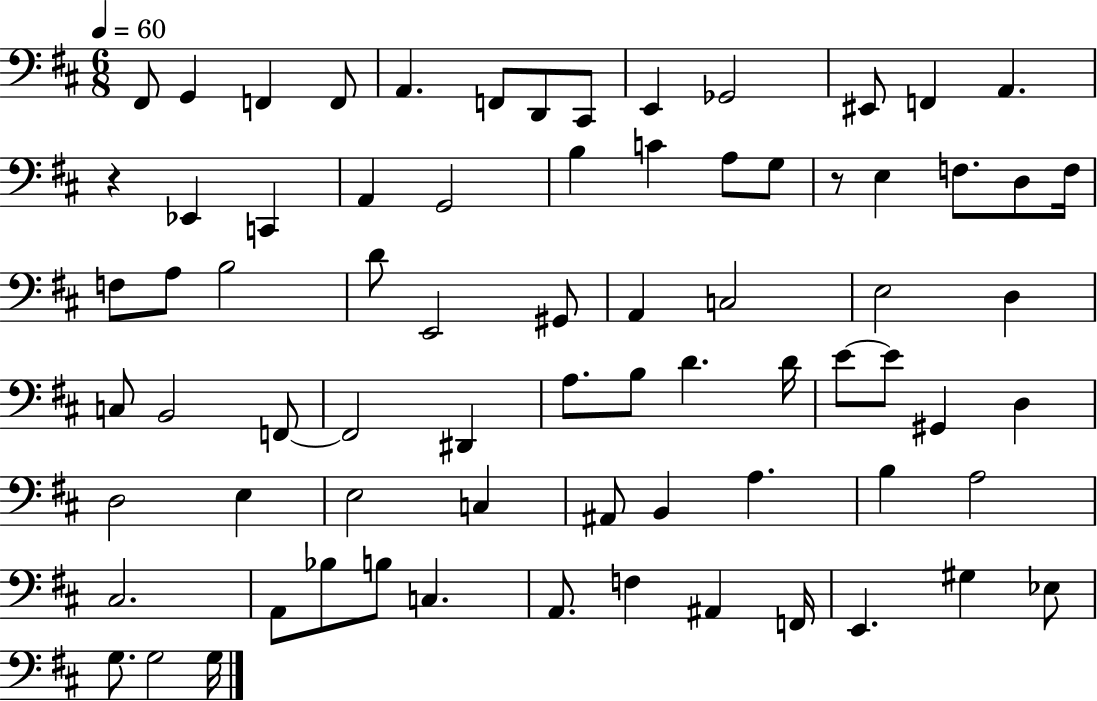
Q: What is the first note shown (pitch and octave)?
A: F#2